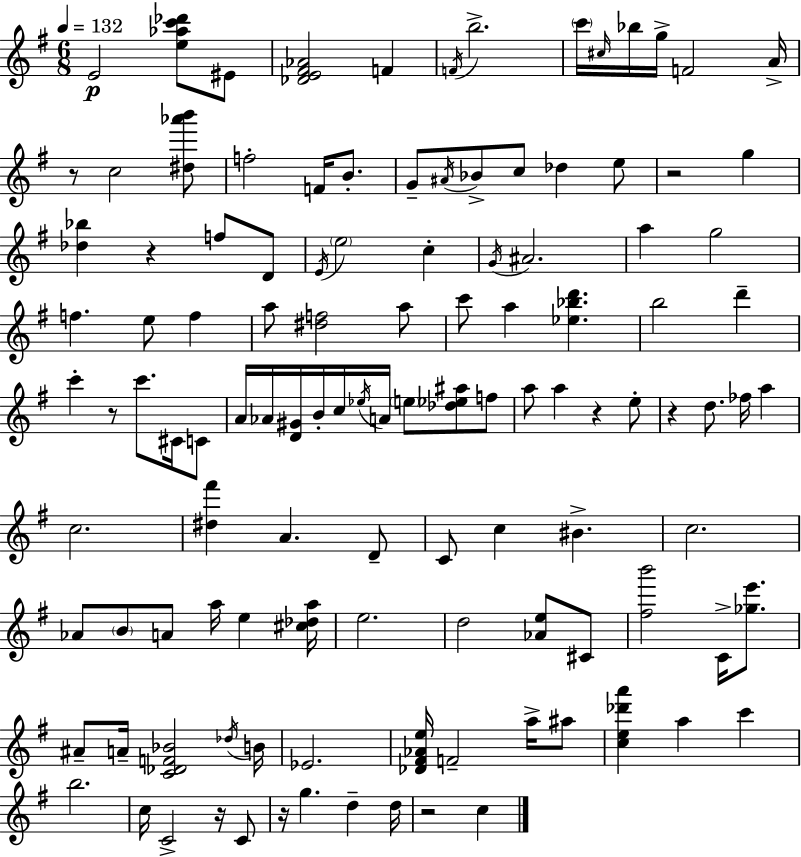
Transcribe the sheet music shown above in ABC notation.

X:1
T:
M:6/8
L:1/8
Q:1/4=132
K:G
!p!E4 [e_ac'_d'] ^E | [_DEF_A]4 =F2 | {/=F/2} !accent!b6 | c'/2 {^c/2} _b/2 !accent!g/2 =F4 !accent!A/2 |
z c4 [^d_a'b'] | .=f4 =F/2 .B3/2 | !tenuto!G {/^A/2} !accent!_B c _d2 e | z4 g2 |
[_d_b]2 z2 =f =D | {/E/2} e4 .c2 | {/G/2} ^A6 | a2 g4 |
=f3 e =f2 | a [^d=f]4 a | c' a2 [_e_bd']3 | b4 !tenuto!d'2 |
.c'2 z c'3/2 ^C/2 =C | A/2 _A/2 [D^G]/2 .B/2 c/2 {/_e/2} =A/2 =e [_d_e^a] =f | a a2 z2 .e | z2 d3/2 _f/2 a2 |
c6 | [^df']2 A3 !tenuto!=D | C c2 !accent!^B3 | c6 |
_A B =A =a/2 e2 [^c_d=a]/2 | e6 | d4 [_Ae] ^C | [fb']4 !accent!C/2 [_ge']3/2 |
!tenuto!^A !tenuto!=A/2 [C_D=F_B]4 {/_d/2} =B/2 | _E6 | [_DF_Ae]/2 !tenuto!=F4 !accent!=a/2 ^a | [ce_d'a']2 a2 c'2 |
b6 | c/2 !accent!C4 z/2 C | z/2 g3 !tenuto!d2 d/2 | z4 c2 |]